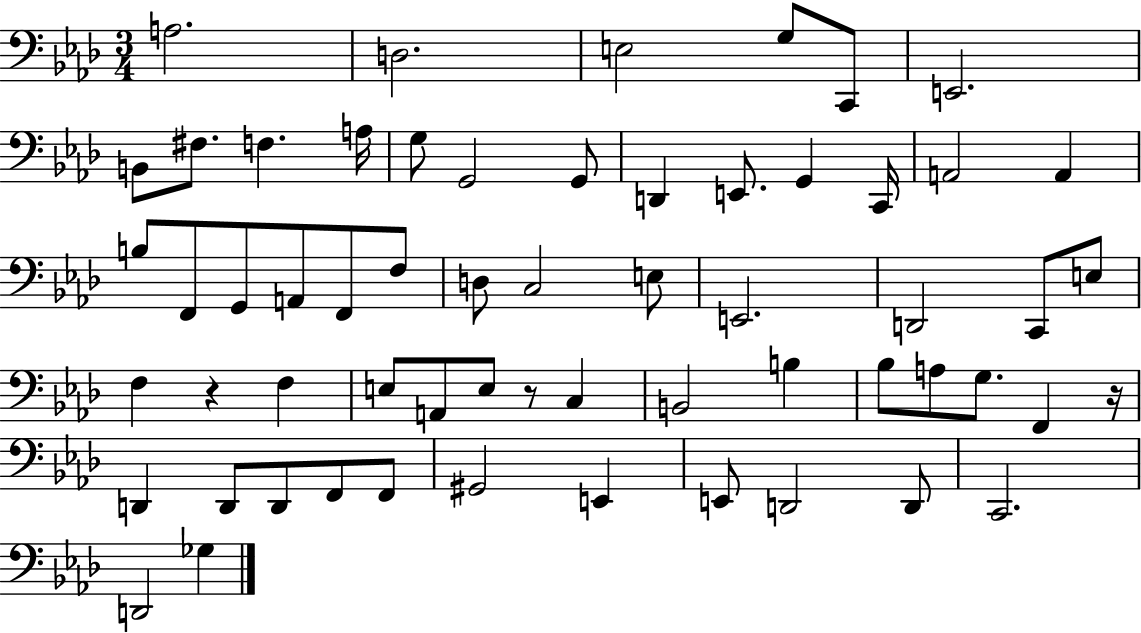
{
  \clef bass
  \numericTimeSignature
  \time 3/4
  \key aes \major
  a2. | d2. | e2 g8 c,8 | e,2. | \break b,8 fis8. f4. a16 | g8 g,2 g,8 | d,4 e,8. g,4 c,16 | a,2 a,4 | \break b8 f,8 g,8 a,8 f,8 f8 | d8 c2 e8 | e,2. | d,2 c,8 e8 | \break f4 r4 f4 | e8 a,8 e8 r8 c4 | b,2 b4 | bes8 a8 g8. f,4 r16 | \break d,4 d,8 d,8 f,8 f,8 | gis,2 e,4 | e,8 d,2 d,8 | c,2. | \break d,2 ges4 | \bar "|."
}